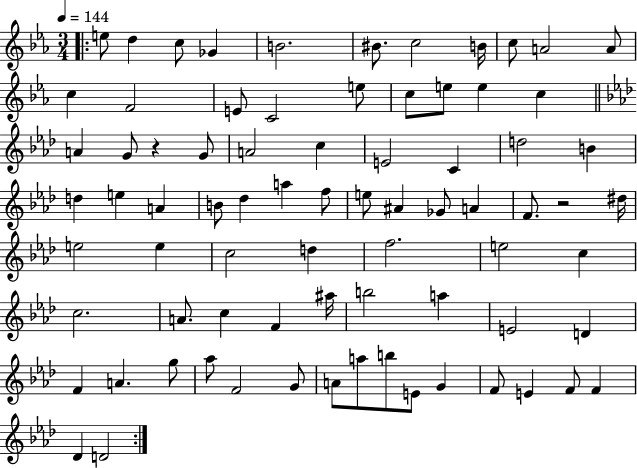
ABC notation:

X:1
T:
M:3/4
L:1/8
Q:1/4=144
K:Eb
|: =e d2 c _G2 | =B6 | ^B3/2 c4 =B/2 | c =A4 =A |
c2 F4 | =E C4 =e | c =e =e2 c2 ||
K:Ab
=A2 G z2 G | =A4 c2 | =E4 C2 | =d4 =B2 |
=d2 =e2 =A2 | =B d2 =a2 f | =e ^A2 _G =A2 | F3/2 z4 ^d/2 |
=e4 =e2 | c4 =d2 | f6 | =e4 c2 |
c6 | =A3/2 c2 F2 ^a/2 | =b4 =a2 | =E4 =D2 |
F2 =A3 g | a F4 G | =A =a =b =E G2 | F =E2 F F2 |
D2 =D4 :|